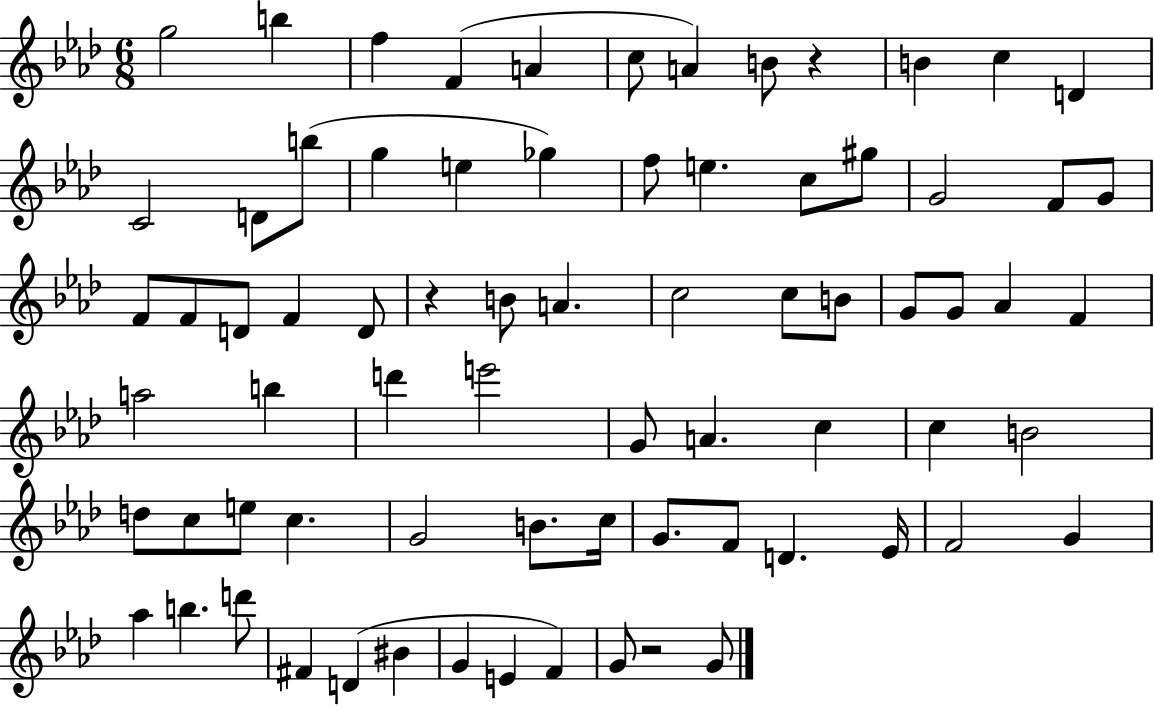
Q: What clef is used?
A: treble